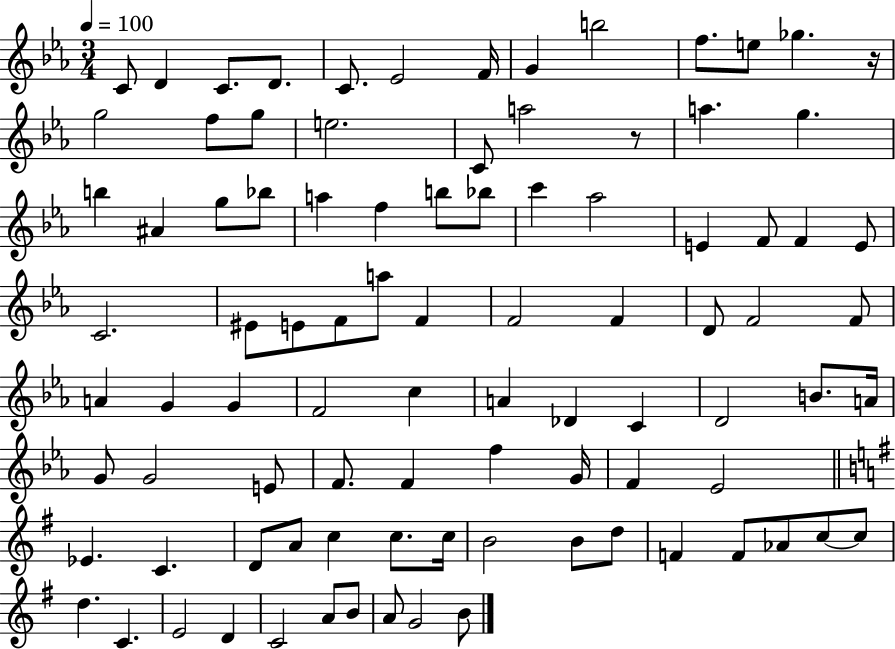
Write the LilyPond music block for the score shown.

{
  \clef treble
  \numericTimeSignature
  \time 3/4
  \key ees \major
  \tempo 4 = 100
  c'8 d'4 c'8. d'8. | c'8. ees'2 f'16 | g'4 b''2 | f''8. e''8 ges''4. r16 | \break g''2 f''8 g''8 | e''2. | c'8 a''2 r8 | a''4. g''4. | \break b''4 ais'4 g''8 bes''8 | a''4 f''4 b''8 bes''8 | c'''4 aes''2 | e'4 f'8 f'4 e'8 | \break c'2. | eis'8 e'8 f'8 a''8 f'4 | f'2 f'4 | d'8 f'2 f'8 | \break a'4 g'4 g'4 | f'2 c''4 | a'4 des'4 c'4 | d'2 b'8. a'16 | \break g'8 g'2 e'8 | f'8. f'4 f''4 g'16 | f'4 ees'2 | \bar "||" \break \key g \major ees'4. c'4. | d'8 a'8 c''4 c''8. c''16 | b'2 b'8 d''8 | f'4 f'8 aes'8 c''8~ c''8 | \break d''4. c'4. | e'2 d'4 | c'2 a'8 b'8 | a'8 g'2 b'8 | \break \bar "|."
}